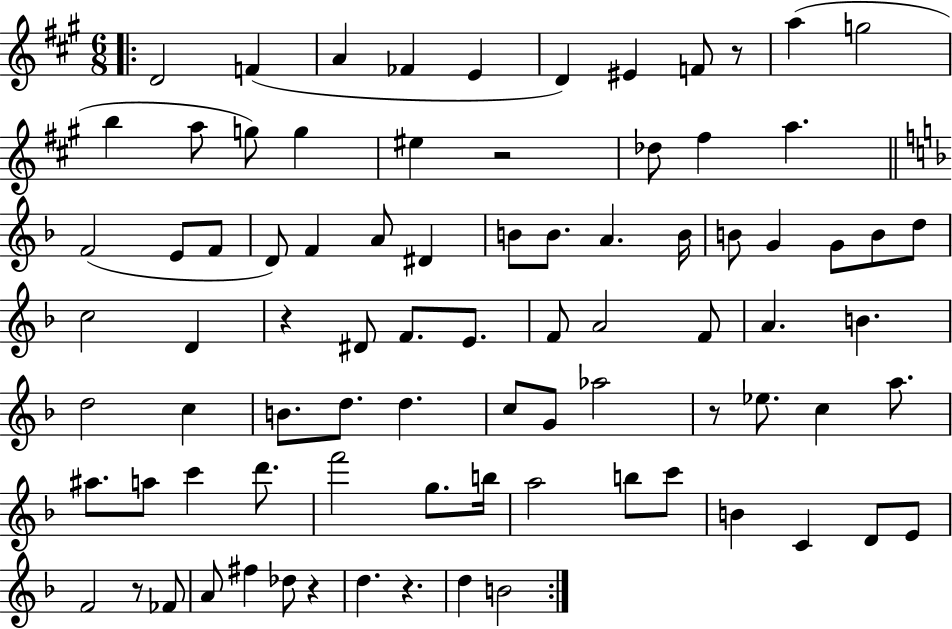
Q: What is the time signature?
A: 6/8